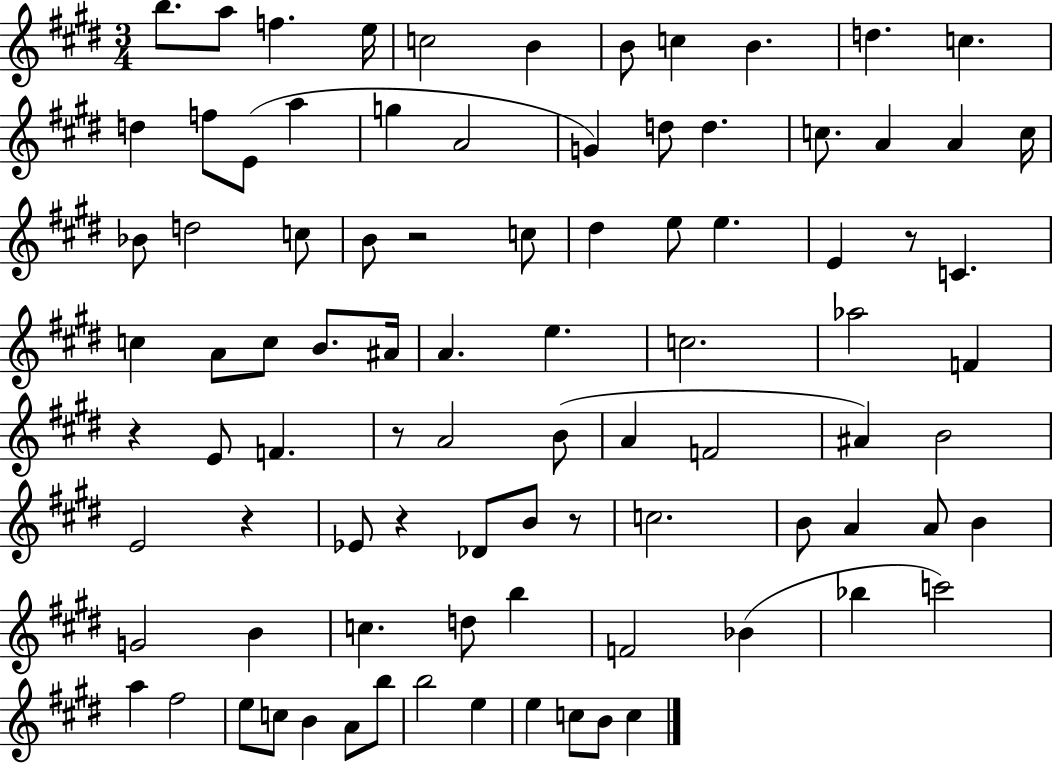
X:1
T:
M:3/4
L:1/8
K:E
b3/2 a =f3 e/2 | =c4 B2 | B =c2 B3 | =d3 =c3 |
=d2 =f (E a2 | =g2 A4 | =G2) =d =d3 | =c3/2 A2 A2 =c/2 |
_B =d4 =c | B z4 =c | d2 e e3 | E2 z =C3 |
=c2 A =c B3/2 ^A/2 | A3 e3 | =c6 | _a4 =F2 |
z2 E =F3 | z A4 (B | A2 =F4 | ^A2) B4 |
E4 z2 | _E z2 _D B z | =c6 | B A2 A B2 |
=G4 B2 | =c3 =d b2 | =F4 (_B2 | _b2 =c'4) |
a2 f4 | e =c B2 A b | b4 e2 | e2 =c B =c2 |]